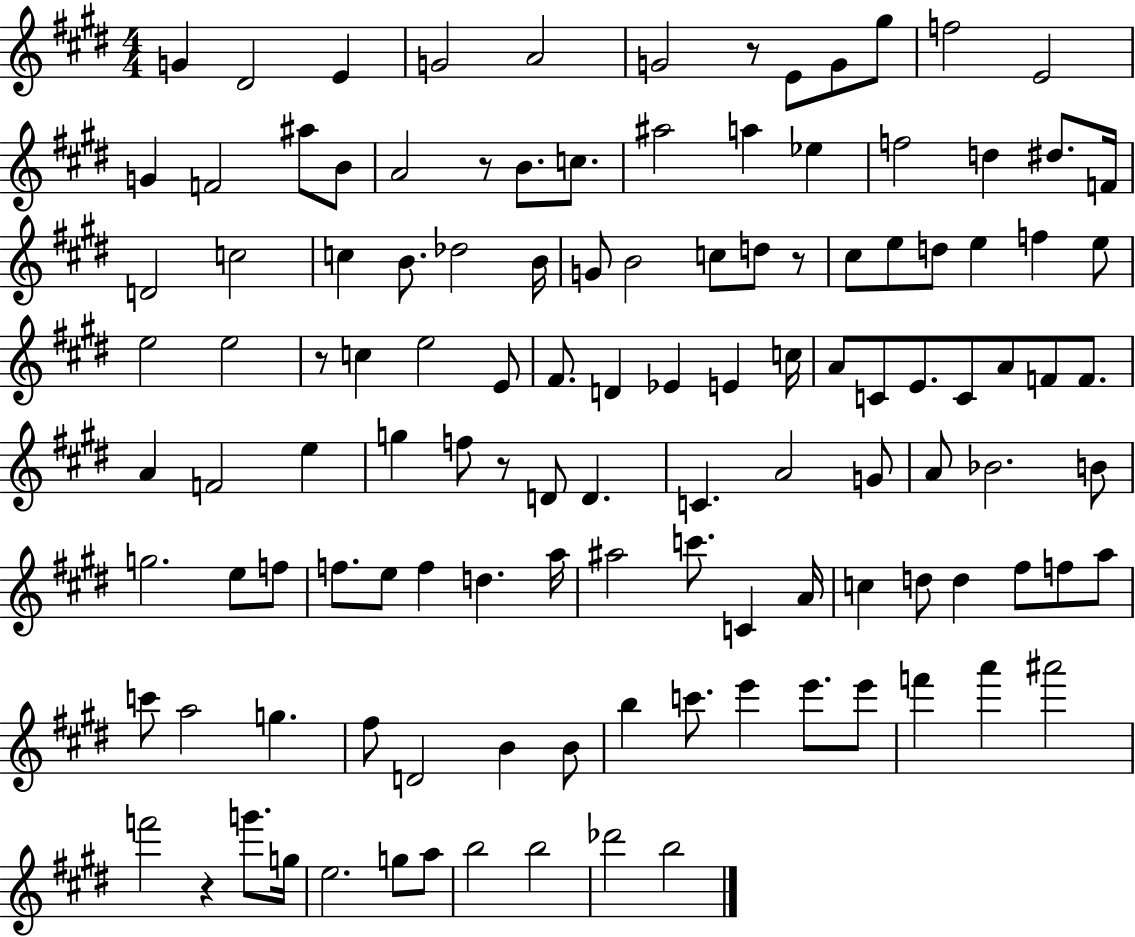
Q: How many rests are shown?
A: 6